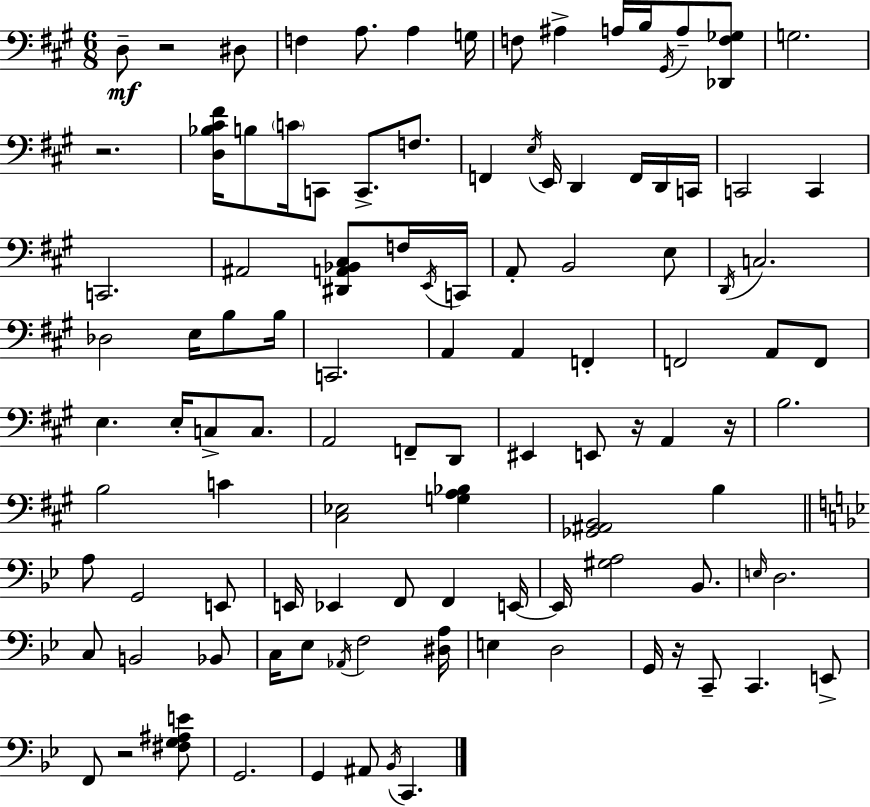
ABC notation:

X:1
T:
M:6/8
L:1/8
K:A clef=bass
!mf!!tenuto!D, z4 ^D, | =F,2 A,3/2 A,2 =G,/2 | =F, !accent!^A,2 =A,/2 B,/2 {/G,,/2} !tenuto!=A, [_D,,=F,_G,] | =G,6 |
z6 | [D,_B,CF]/2 =B, =C/2 =C,, !accent!=C,,3/2 =F,3/2 | =F,,2 {/E,/2} E,,/2 D,,2 =F,,/2 D,,/2 =C,,/2 | =C,,4 =C,,2 |
=C,,6 | ^A,,4 [^D,,=A,,_B,,C,] =F,/2 {/E,,/2} =C,,/2 | .A,, B,,4 E, | {/D,,/2} =C,6 |
_D,4 E,/2 B, B,/2 | =C,,6 | A,,2 A,,2 .=F,,2 | =F,,4 A,, =F,, |
E,3 .E,/2 !accent!=C, =C,3/2 | A,,4 !tenuto!=F,, D,, | ^E,,2 =E,, z/2 A,,2 z/2 | B,6 |
B,4 =C2 | [C,_E,]4 [=G,A,_B,]2 | [_G,,^A,,B,,]4 B,2 ||
K:Bb clef=bass
A, G,,4 =E,, | =E,,/2 _E,,2 F,, F,,2 =E,,/2- | =E,,/2 [^G,A,]4 B,,3/2 | {=E,/2} D,6 |
C, =B,,4 _B,, | C,/2 E, {/_A,,/2} F,4 [^D,=A,]/2 | =E,2 D,4 | G,,/2 z/2 !tenuto!C,, C,,3 !accent!=E,, |
F,, z4 [^F,G,^A,=E] | G,,6 | G,,2 ^A,, {/B,,/2} C,,3 |]